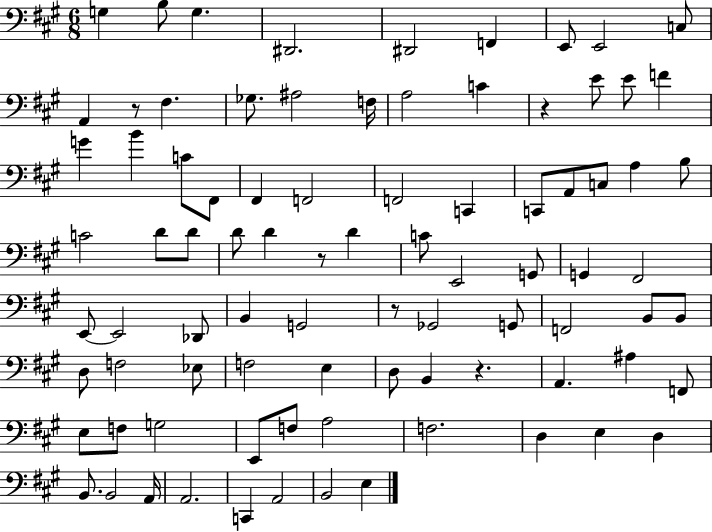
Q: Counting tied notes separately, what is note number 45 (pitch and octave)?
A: E2